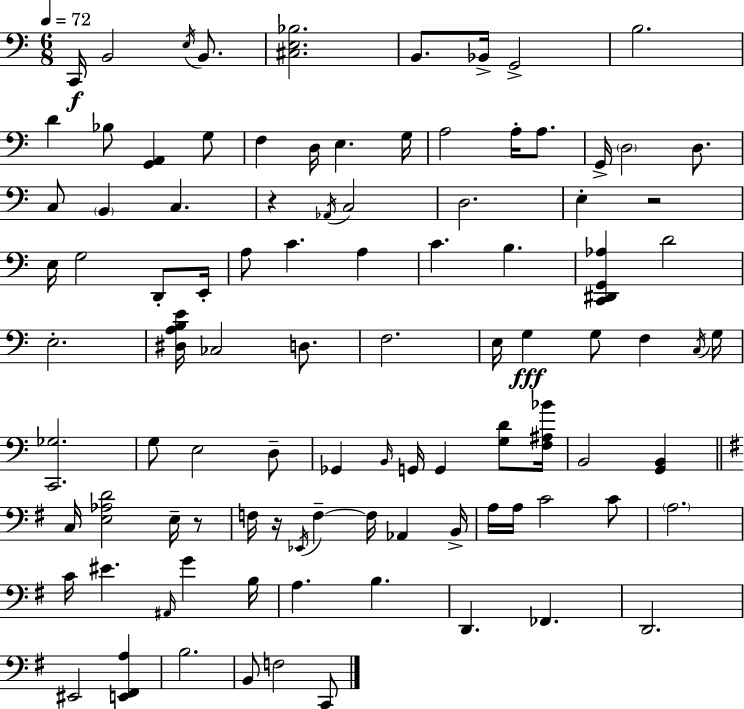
X:1
T:
M:6/8
L:1/8
Q:1/4=72
K:Am clef=bass
!f!C,,/2 B,,4 {/E,/2} B,,3/2 | [^C,E,_B,]6 | B,,3/2 !accent!_B,,/2 !accent!G,,4 | B,6 |
D2 _B, [G,,A,,]2 G, | F,2 D,/2 E,3 G,/2 | A,4 .A,/2 A,3/2 | !accent!G,,/2 D,4 D,3/2 |
C, B,,2 C,3 | z2 {/_A,,/2} C,4 | D,6 | .E,2 z4 |
E,/2 G,4 .D,, .E,,/2 | A, C3 A,2 | C3 B,3 | [C,,^D,,G,,_A,]2 =D4 |
.E,6 | [^D,A,B,E]/2 _C,4 =D,3/2 | F,6 | E,/2 !fff!G,2 G, F,2 {/C,/2} G,/2 |
[C,,_G,]6 | G, E,4 !tenuto!D, | _G,,2 {B,,/2} =G,,/2 =G,,2 [=G,D] [F,^A,_B]/2 | B,,4 [G,,B,,]2 ||
K:G clef=bass
C,/2 [E,_A,D]4 !tenuto!E,/2 z | =F,/2 z/2 {/_E,,/2} !tenuto!=F,2- =F,/2 _A,,2 !accent!B,,/2 | A,/2 A,/2 C4 C | A,6 |
C/2 ^E3 {^A,,/2} G2 B,/2 | A,3 B,3 | D,,3 _F,,3 | D,,6 |
^E,,4 [=E,,F,,A,]2 | B,6 | B,, =F,4 C,, |]